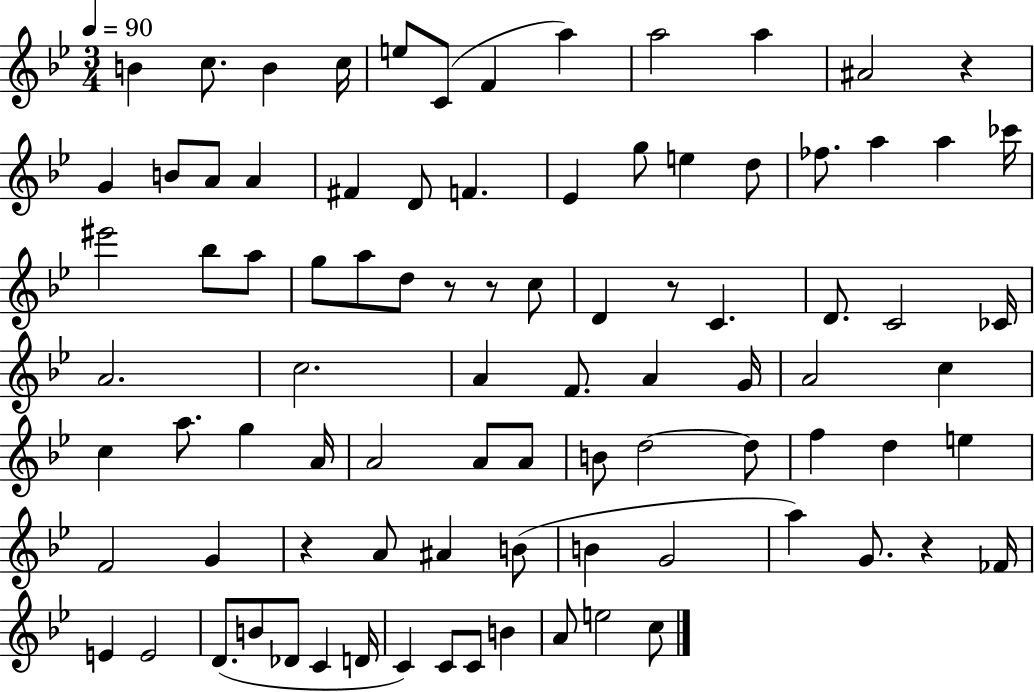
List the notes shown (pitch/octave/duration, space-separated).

B4/q C5/e. B4/q C5/s E5/e C4/e F4/q A5/q A5/h A5/q A#4/h R/q G4/q B4/e A4/e A4/q F#4/q D4/e F4/q. Eb4/q G5/e E5/q D5/e Fb5/e. A5/q A5/q Cb6/s E#6/h Bb5/e A5/e G5/e A5/e D5/e R/e R/e C5/e D4/q R/e C4/q. D4/e. C4/h Cb4/s A4/h. C5/h. A4/q F4/e. A4/q G4/s A4/h C5/q C5/q A5/e. G5/q A4/s A4/h A4/e A4/e B4/e D5/h D5/e F5/q D5/q E5/q F4/h G4/q R/q A4/e A#4/q B4/e B4/q G4/h A5/q G4/e. R/q Fb4/s E4/q E4/h D4/e. B4/e Db4/e C4/q D4/s C4/q C4/e C4/e B4/q A4/e E5/h C5/e